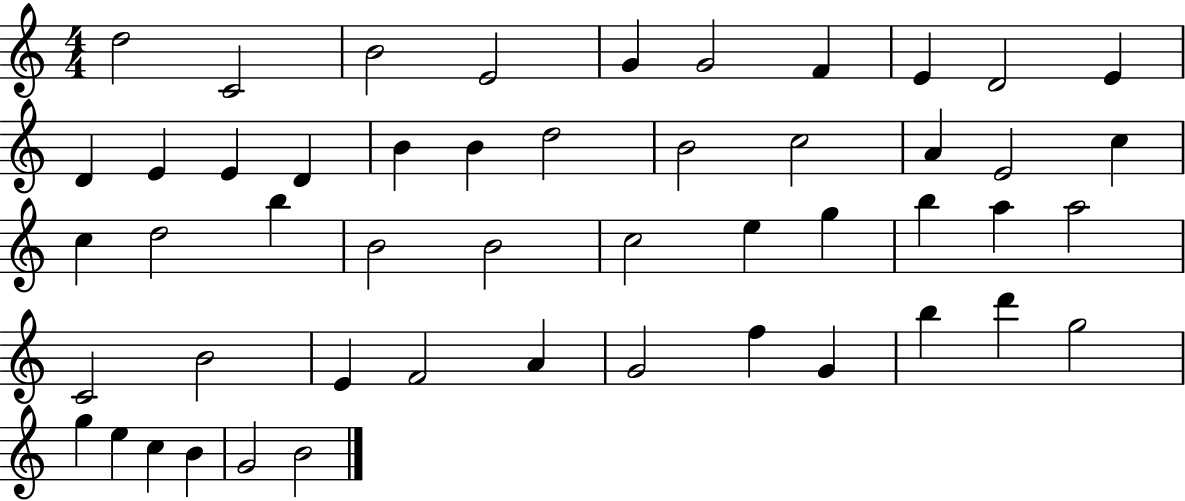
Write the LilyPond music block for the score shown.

{
  \clef treble
  \numericTimeSignature
  \time 4/4
  \key c \major
  d''2 c'2 | b'2 e'2 | g'4 g'2 f'4 | e'4 d'2 e'4 | \break d'4 e'4 e'4 d'4 | b'4 b'4 d''2 | b'2 c''2 | a'4 e'2 c''4 | \break c''4 d''2 b''4 | b'2 b'2 | c''2 e''4 g''4 | b''4 a''4 a''2 | \break c'2 b'2 | e'4 f'2 a'4 | g'2 f''4 g'4 | b''4 d'''4 g''2 | \break g''4 e''4 c''4 b'4 | g'2 b'2 | \bar "|."
}